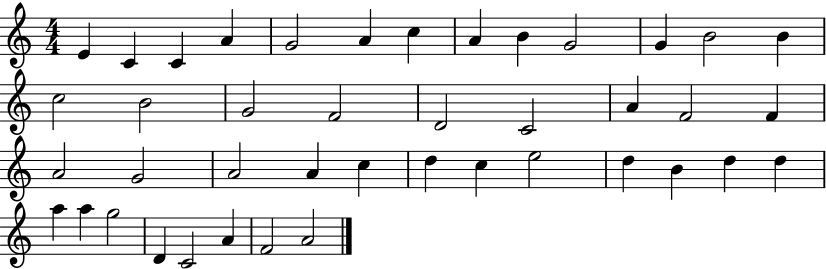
{
  \clef treble
  \numericTimeSignature
  \time 4/4
  \key c \major
  e'4 c'4 c'4 a'4 | g'2 a'4 c''4 | a'4 b'4 g'2 | g'4 b'2 b'4 | \break c''2 b'2 | g'2 f'2 | d'2 c'2 | a'4 f'2 f'4 | \break a'2 g'2 | a'2 a'4 c''4 | d''4 c''4 e''2 | d''4 b'4 d''4 d''4 | \break a''4 a''4 g''2 | d'4 c'2 a'4 | f'2 a'2 | \bar "|."
}